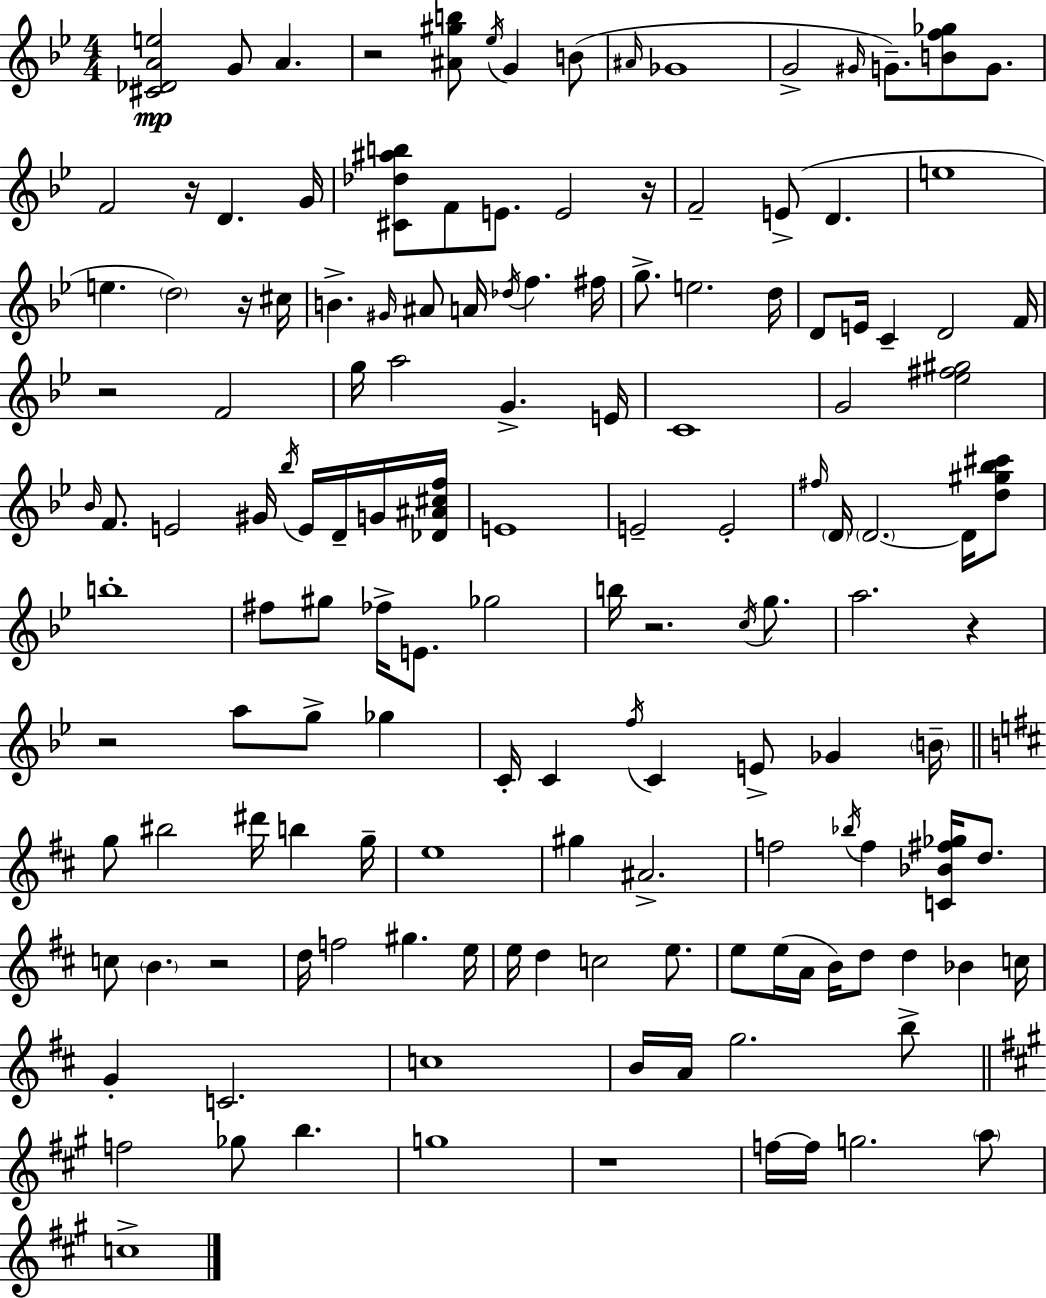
{
  \clef treble
  \numericTimeSignature
  \time 4/4
  \key bes \major
  <cis' des' a' e''>2\mp g'8 a'4. | r2 <ais' gis'' b''>8 \acciaccatura { ees''16 } g'4 b'8( | \grace { ais'16 } ges'1 | g'2-> \grace { gis'16 } g'8.--) <b' f'' ges''>8 g'8. | \break f'2 r16 d'4. g'16 | <cis' des'' ais'' b''>8 f'8 e'8. e'2 r16 | f'2-- e'8->( d'4. | e''1 | \break e''4. \parenthesize d''2) r16 cis''16 | b'4.-> \grace { gis'16 } ais'8 a'16 \acciaccatura { des''16 } f''4. fis''16 | g''8.-> e''2. d''16 | d'8 e'16 c'4-- d'2 f'16 | \break r2 f'2 | g''16 a''2 g'4.-> e'16 | c'1 | g'2 <ees'' fis'' gis''>2 | \break \grace { bes'16 } f'8. e'2 gis'16 \acciaccatura { bes''16 } e'16 d'16-- g'16 <des' ais' cis'' f''>16 | e'1 | e'2-- e'2-. | \grace { fis''16 } \parenthesize d'16 \parenthesize d'2.~ d'16 <d'' gis'' bes'' cis'''>8 | \break b''1-. | fis''8 gis''8 fes''16-> e'8. ges''2 | b''16 r2. \acciaccatura { c''16 } g''8. | a''2. r4 | \break r2 a''8 g''8-> ges''4 | c'16-. c'4 \acciaccatura { f''16 } c'4 e'8-> ges'4 \parenthesize b'16-- | \bar "||" \break \key d \major g''8 bis''2 dis'''16 b''4 g''16-- | e''1 | gis''4 ais'2.-> | f''2 \acciaccatura { bes''16 } f''4 <c' bes' fis'' ges''>16 d''8. | \break c''8 \parenthesize b'4. r2 | d''16 f''2 gis''4. e''16 | e''16 d''4 c''2 e''8. | e''8 e''16( a'16 b'16) d''8 d''4 bes'4 c''16 | \break g'4-. c'2. | c''1 | b'16 a'16 g''2. b''8-> | \bar "||" \break \key a \major f''2 ges''8 b''4. | g''1 | r1 | f''16~ f''16 g''2. \parenthesize a''8 | \break c''1-> | \bar "|."
}